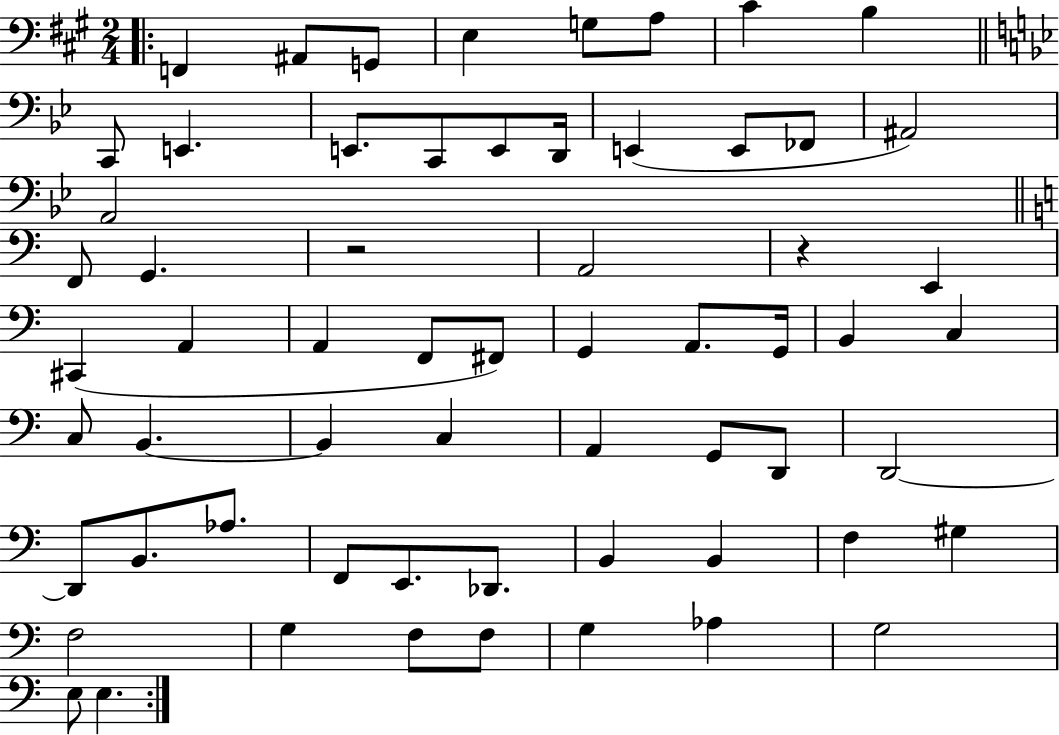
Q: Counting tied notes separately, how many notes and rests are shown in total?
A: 62